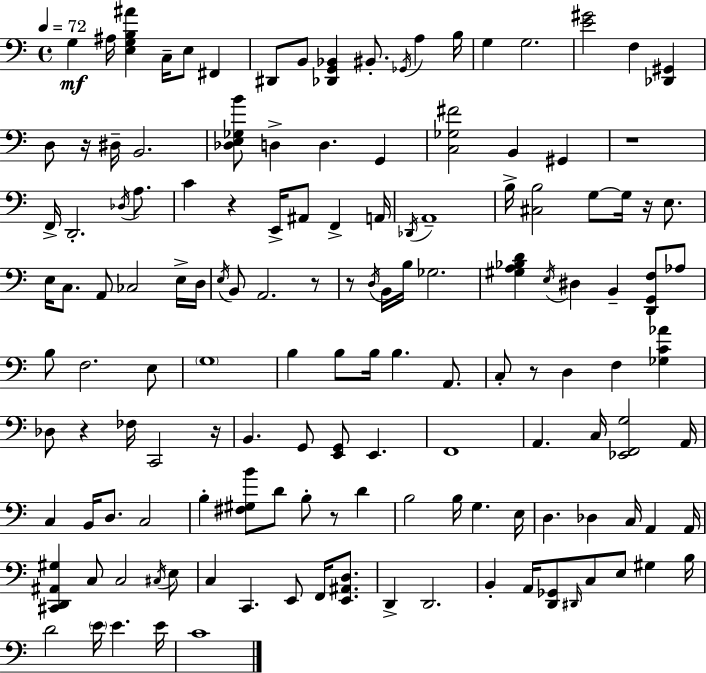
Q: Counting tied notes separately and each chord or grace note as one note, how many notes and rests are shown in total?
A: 141